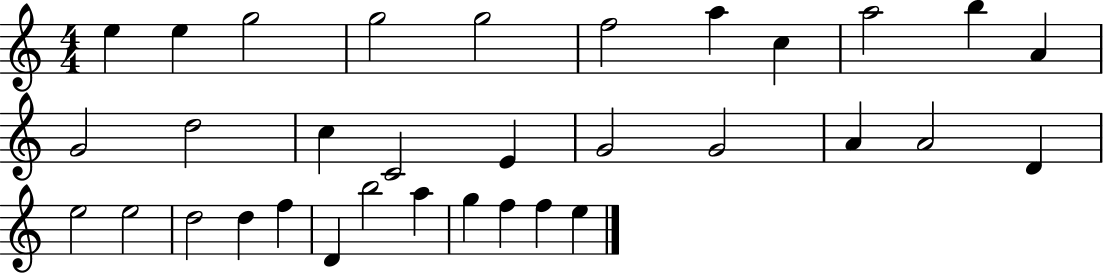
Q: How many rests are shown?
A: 0